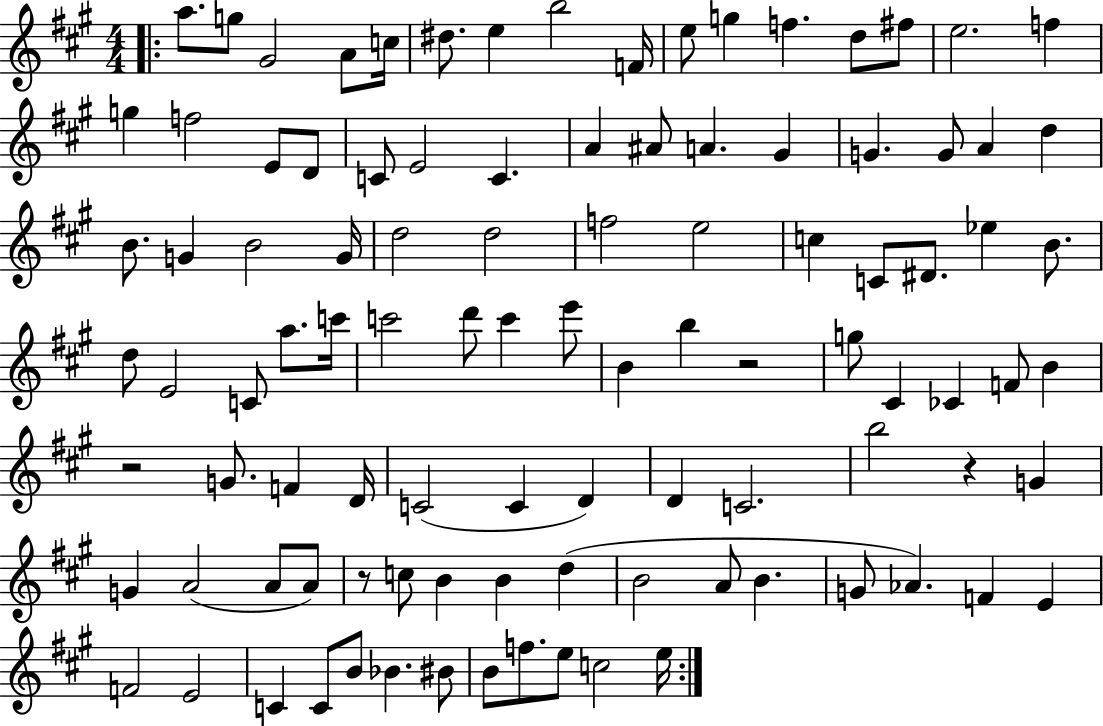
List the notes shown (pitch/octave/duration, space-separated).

A5/e. G5/e G#4/h A4/e C5/s D#5/e. E5/q B5/h F4/s E5/e G5/q F5/q. D5/e F#5/e E5/h. F5/q G5/q F5/h E4/e D4/e C4/e E4/h C4/q. A4/q A#4/e A4/q. G#4/q G4/q. G4/e A4/q D5/q B4/e. G4/q B4/h G4/s D5/h D5/h F5/h E5/h C5/q C4/e D#4/e. Eb5/q B4/e. D5/e E4/h C4/e A5/e. C6/s C6/h D6/e C6/q E6/e B4/q B5/q R/h G5/e C#4/q Cb4/q F4/e B4/q R/h G4/e. F4/q D4/s C4/h C4/q D4/q D4/q C4/h. B5/h R/q G4/q G4/q A4/h A4/e A4/e R/e C5/e B4/q B4/q D5/q B4/h A4/e B4/q. G4/e Ab4/q. F4/q E4/q F4/h E4/h C4/q C4/e B4/e Bb4/q. B#4/e B4/e F5/e. E5/e C5/h E5/s